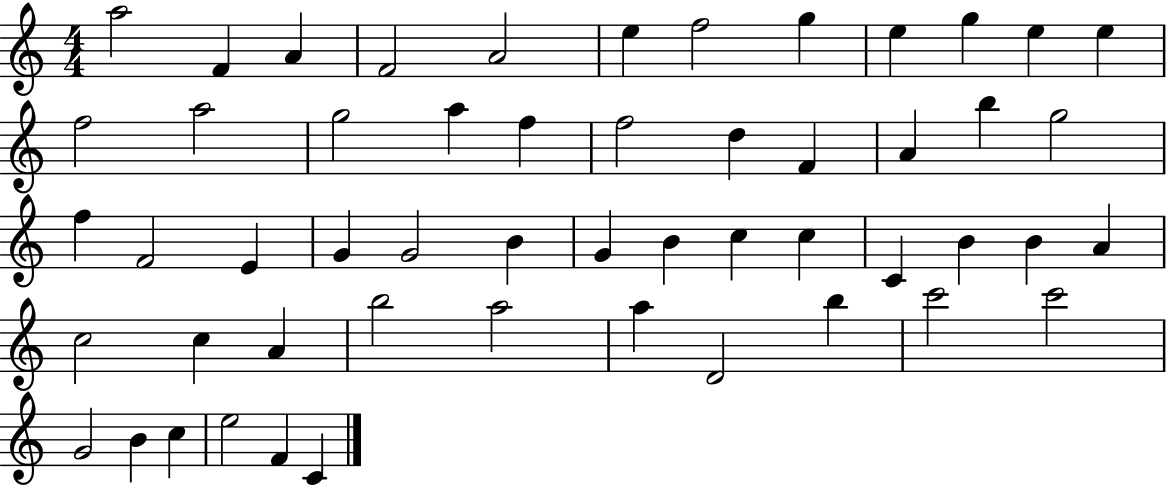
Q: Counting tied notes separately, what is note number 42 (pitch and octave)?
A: A5